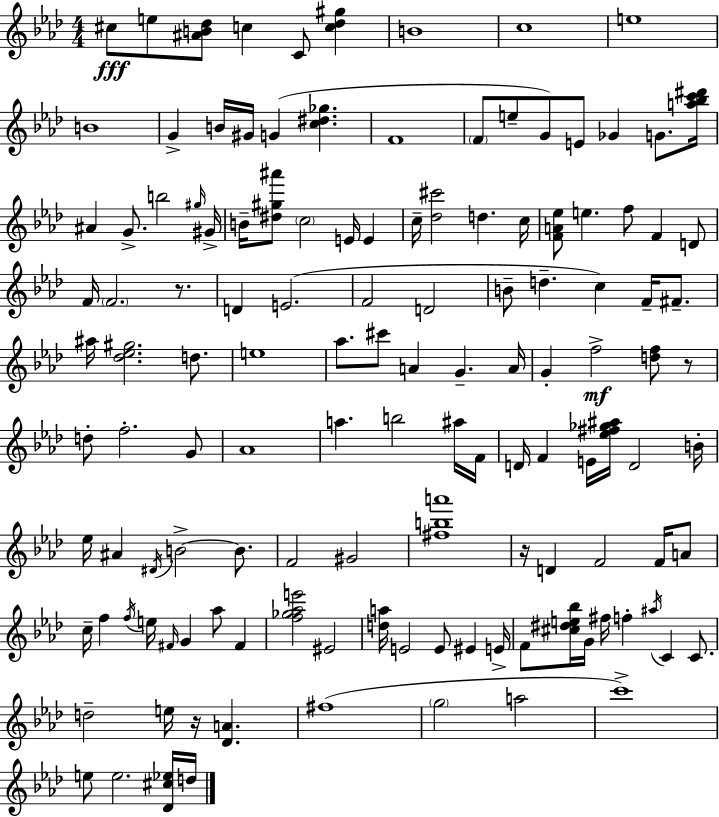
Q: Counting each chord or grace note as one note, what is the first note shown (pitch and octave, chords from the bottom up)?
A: C#5